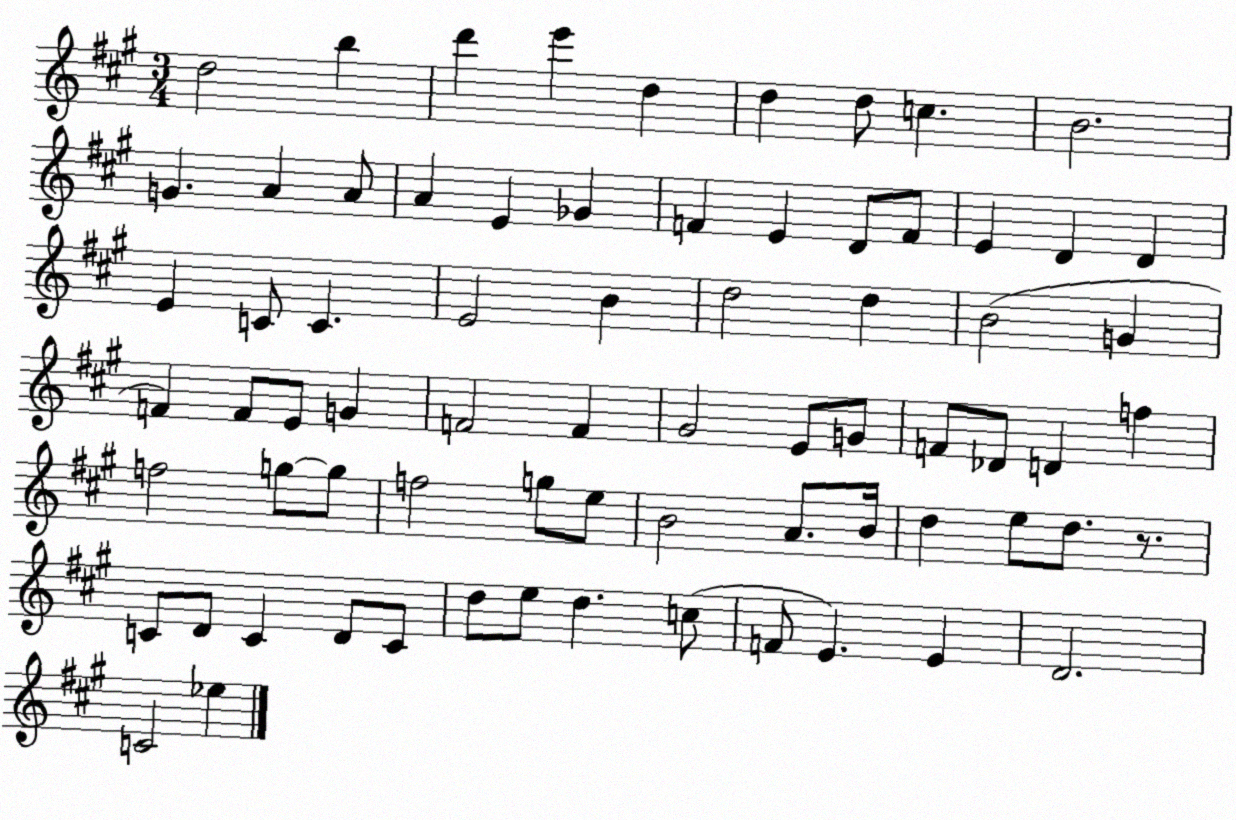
X:1
T:
M:3/4
L:1/8
K:A
d4 b2 | d'2 e'2 d2 | d2 d =c3 | B6 |
=G3 A2 A | A2 E2 _G2 | =F2 E2 D =F | E2 D2 D2 |
E2 =C =C3 | E4 B2 | d4 d2 | (B4 =G2 |
=F2) =F E =G2 | =F4 =F2 | G4 E =G | =F _D =D2 =f2 |
=f4 =g- =g | =f4 =g e | B4 A3/2 B/2 | d2 e d3/2 z3/2 |
=C D =C2 D =C | d e d3 (=c | =F E3) E2 | D6 |
=C4 _e2 |]